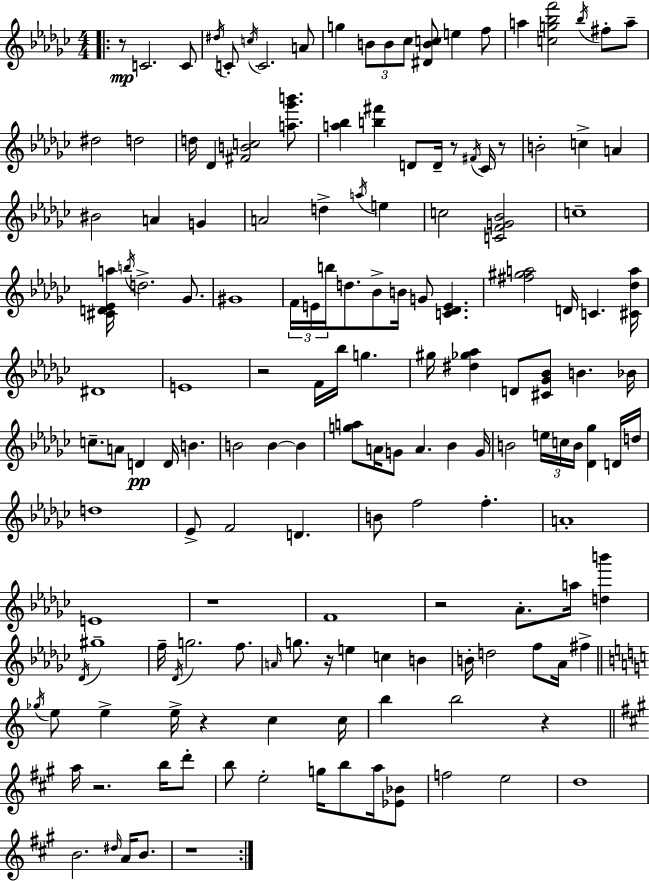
R/e C4/h. C4/e {D#5/s} C4/e {C5/s} C4/h. A4/e G5/q 3(B4/e B4/e Cb5/e) [D#4,B4,C5]/e E5/q F5/e A5/q [C5,G5,Bb5,F6]/h {Bb5/s} F#5/e A5/e D#5/h D5/h D5/s Db4/q [F#4,B4,C5]/h [A5,Gb6,B6]/e. [A5,Bb5]/q [B5,F#6]/q D4/e D4/s R/e {F#4/s} Cb4/s R/e B4/h C5/q A4/q B#4/h A4/q G4/q A4/h D5/q {A5/s} E5/q C5/h [C4,F4,G4,Bb4]/h C5/w [C#4,D4,Eb4,A5]/s {B5/s} D5/h. Gb4/e. G#4/w 3(F4/s E4/s B5/s) D5/e. Bb4/e B4/s G4/e [C4,Db4,E4]/q. [F#5,G#5,A5]/h D4/s C4/q. [C#4,Db5,A5]/s D#4/w E4/w R/h F4/s Bb5/s G5/q. G#5/s [D#5,Gb5,Ab5]/q D4/e [C#4,Gb4,Bb4]/e B4/q. Bb4/s C5/e. A4/e D4/q D4/s B4/q. B4/h B4/q B4/q [G5,A5]/e A4/s G4/e A4/q. Bb4/q G4/s B4/h 3(E5/s C5/s B4/s) [Db4,Gb5]/q D4/s D5/s D5/w Eb4/e F4/h D4/q. B4/e F5/h F5/q. A4/w E4/w R/w F4/w R/h Ab4/e. A5/s [D5,B6]/q {Db4/s} G#5/w F5/s {Db4/s} G5/h. F5/e. {A4/s} G5/e. R/s E5/q C5/q B4/q B4/s D5/h F5/e Ab4/s F#5/q {Gb5/s} E5/e E5/q E5/s R/q C5/q C5/s B5/q B5/h R/q A5/s R/h. B5/s D6/e B5/e E5/h G5/s B5/e A5/s [Eb4,Bb4]/e F5/h E5/h D5/w B4/h. {D#5/s} A4/s B4/e. R/w